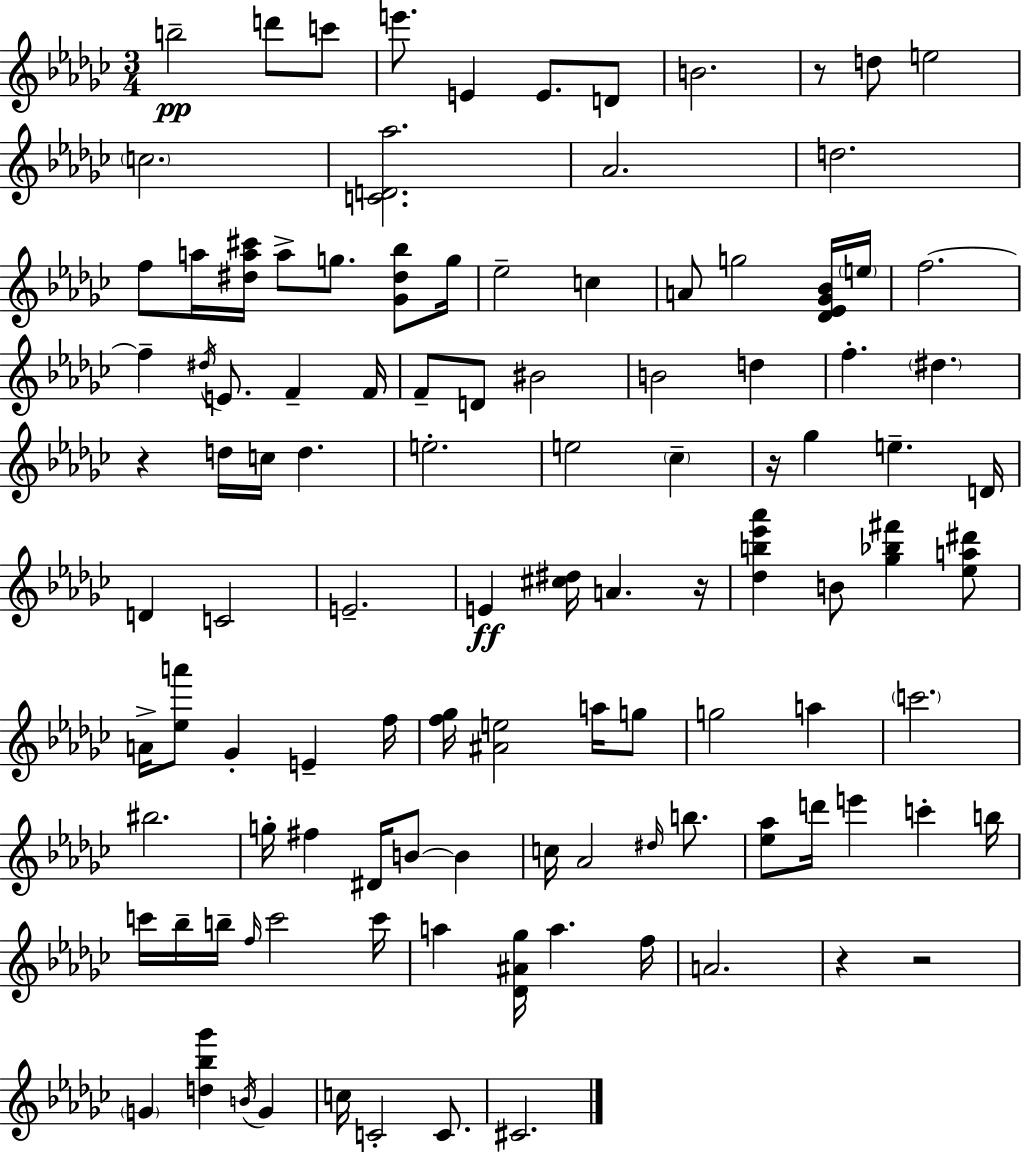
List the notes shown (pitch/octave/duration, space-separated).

B5/h D6/e C6/e E6/e. E4/q E4/e. D4/e B4/h. R/e D5/e E5/h C5/h. [C4,D4,Ab5]/h. Ab4/h. D5/h. F5/e A5/s [D#5,A5,C#6]/s A5/e G5/e. [Gb4,D#5,Bb5]/e G5/s Eb5/h C5/q A4/e G5/h [Db4,Eb4,Gb4,Bb4]/s E5/s F5/h. F5/q {D#5/s} E4/e. F4/q F4/s F4/e D4/e B#4/h B4/h D5/q F5/q. D#5/q. R/q D5/s C5/s D5/q. E5/h. E5/h Cb5/q R/s Gb5/q E5/q. D4/s D4/q C4/h E4/h. E4/q [C#5,D#5]/s A4/q. R/s [Db5,B5,Eb6,Ab6]/q B4/e [Gb5,Bb5,F#6]/q [Eb5,A5,D#6]/e A4/s [Eb5,A6]/e Gb4/q E4/q F5/s [F5,Gb5]/s [A#4,E5]/h A5/s G5/e G5/h A5/q C6/h. B#5/h. G5/s F#5/q D#4/s B4/e B4/q C5/s Ab4/h {D#5/s} B5/e. [Eb5,Ab5]/e D6/s E6/q C6/q B5/s C6/s Bb5/s B5/s {F5/s} C6/h C6/s A5/q [Db4,A#4,Gb5]/s A5/q. F5/s A4/h. R/q R/h G4/q [D5,Bb5,Gb6]/q {B4/s} G4/q C5/s C4/h C4/e. C#4/h.